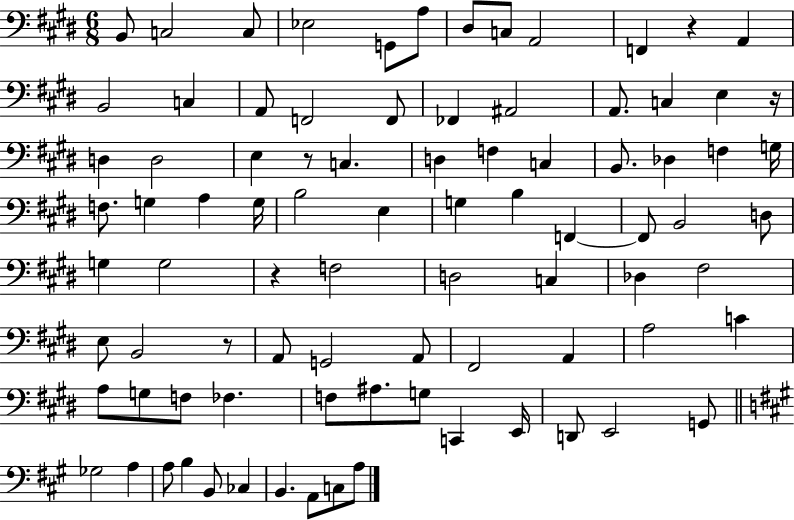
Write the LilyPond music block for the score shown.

{
  \clef bass
  \numericTimeSignature
  \time 6/8
  \key e \major
  b,8 c2 c8 | ees2 g,8 a8 | dis8 c8 a,2 | f,4 r4 a,4 | \break b,2 c4 | a,8 f,2 f,8 | fes,4 ais,2 | a,8. c4 e4 r16 | \break d4 d2 | e4 r8 c4. | d4 f4 c4 | b,8. des4 f4 g16 | \break f8. g4 a4 g16 | b2 e4 | g4 b4 f,4~ | f,8 b,2 d8 | \break g4 g2 | r4 f2 | d2 c4 | des4 fis2 | \break e8 b,2 r8 | a,8 g,2 a,8 | fis,2 a,4 | a2 c'4 | \break a8 g8 f8 fes4. | f8 ais8. g8 c,4 e,16 | d,8 e,2 g,8 | \bar "||" \break \key a \major ges2 a4 | a8 b4 b,8 ces4 | b,4. a,8 c8 a8 | \bar "|."
}